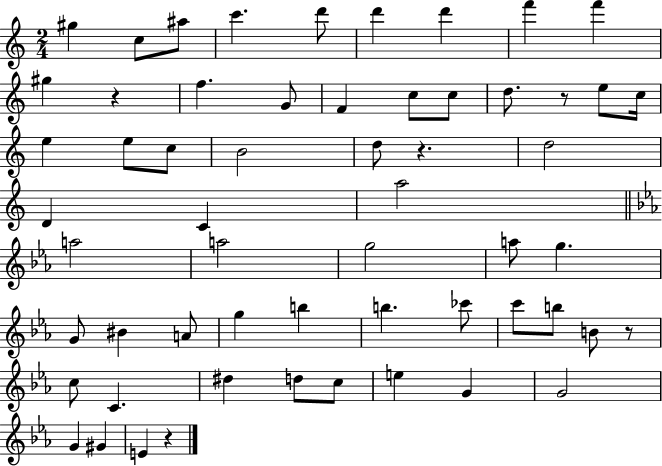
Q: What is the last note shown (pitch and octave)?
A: E4